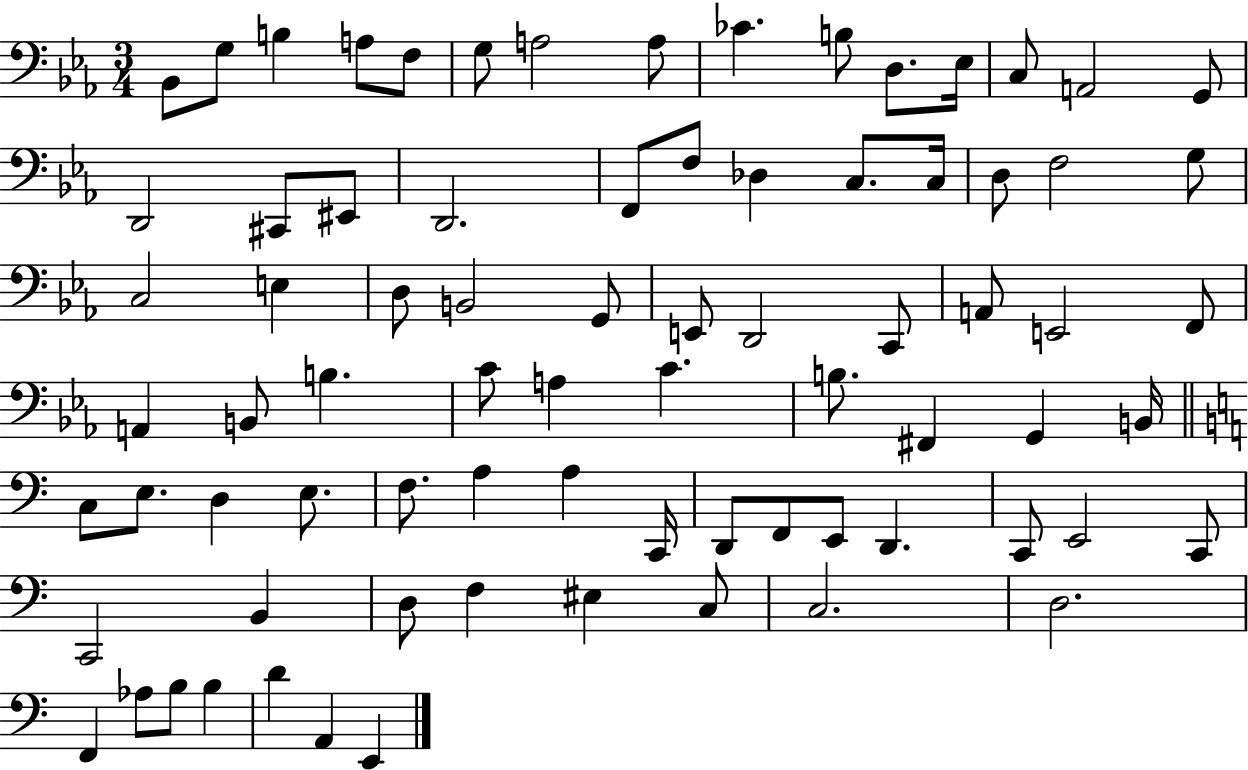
{
  \clef bass
  \numericTimeSignature
  \time 3/4
  \key ees \major
  bes,8 g8 b4 a8 f8 | g8 a2 a8 | ces'4. b8 d8. ees16 | c8 a,2 g,8 | \break d,2 cis,8 eis,8 | d,2. | f,8 f8 des4 c8. c16 | d8 f2 g8 | \break c2 e4 | d8 b,2 g,8 | e,8 d,2 c,8 | a,8 e,2 f,8 | \break a,4 b,8 b4. | c'8 a4 c'4. | b8. fis,4 g,4 b,16 | \bar "||" \break \key c \major c8 e8. d4 e8. | f8. a4 a4 c,16 | d,8 f,8 e,8 d,4. | c,8 e,2 c,8 | \break c,2 b,4 | d8 f4 eis4 c8 | c2. | d2. | \break f,4 aes8 b8 b4 | d'4 a,4 e,4 | \bar "|."
}